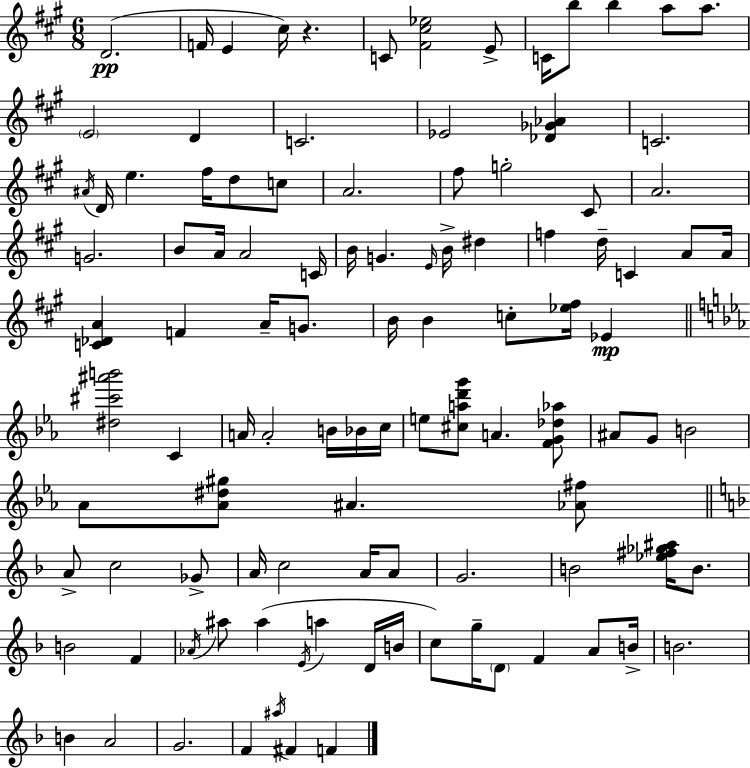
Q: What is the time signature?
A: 6/8